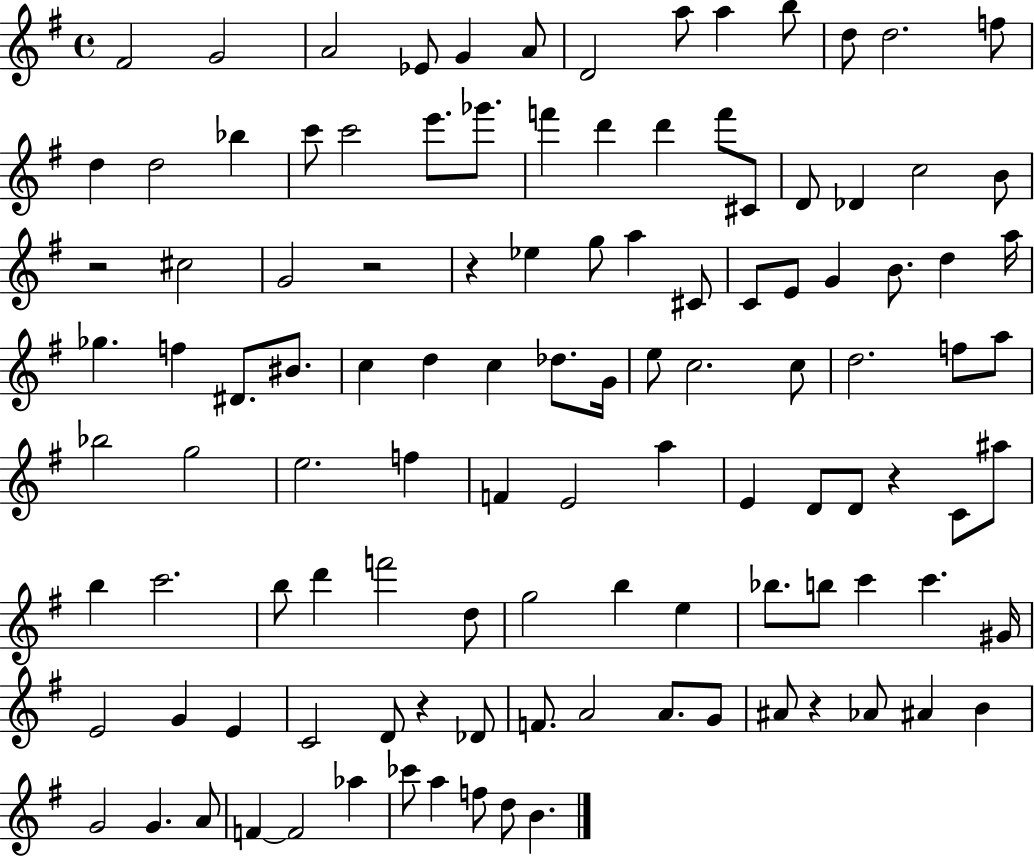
F#4/h G4/h A4/h Eb4/e G4/q A4/e D4/h A5/e A5/q B5/e D5/e D5/h. F5/e D5/q D5/h Bb5/q C6/e C6/h E6/e. Gb6/e. F6/q D6/q D6/q F6/e C#4/e D4/e Db4/q C5/h B4/e R/h C#5/h G4/h R/h R/q Eb5/q G5/e A5/q C#4/e C4/e E4/e G4/q B4/e. D5/q A5/s Gb5/q. F5/q D#4/e. B#4/e. C5/q D5/q C5/q Db5/e. G4/s E5/e C5/h. C5/e D5/h. F5/e A5/e Bb5/h G5/h E5/h. F5/q F4/q E4/h A5/q E4/q D4/e D4/e R/q C4/e A#5/e B5/q C6/h. B5/e D6/q F6/h D5/e G5/h B5/q E5/q Bb5/e. B5/e C6/q C6/q. G#4/s E4/h G4/q E4/q C4/h D4/e R/q Db4/e F4/e. A4/h A4/e. G4/e A#4/e R/q Ab4/e A#4/q B4/q G4/h G4/q. A4/e F4/q F4/h Ab5/q Cb6/e A5/q F5/e D5/e B4/q.